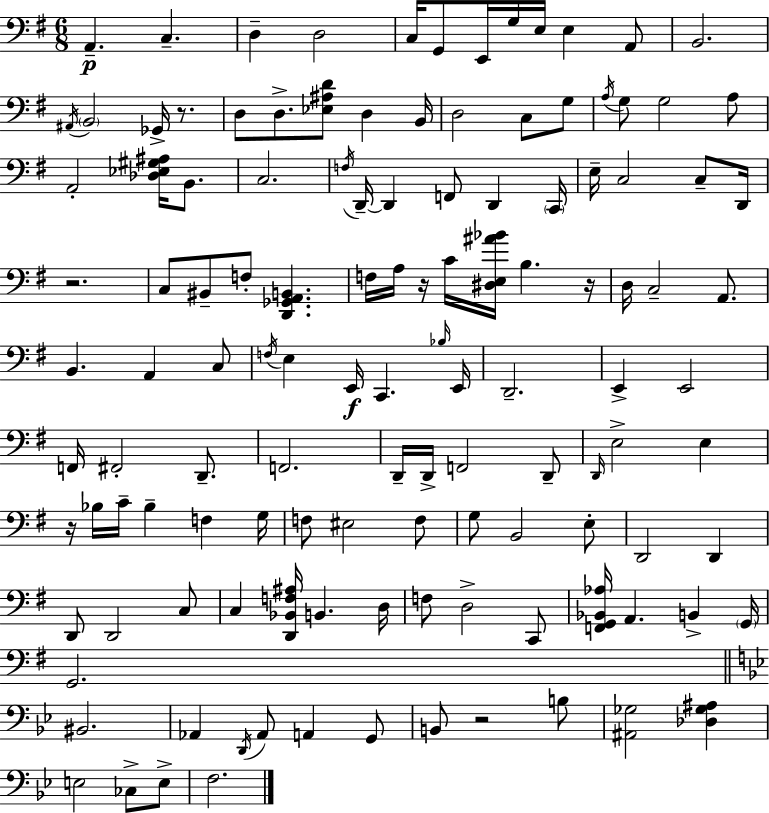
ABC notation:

X:1
T:
M:6/8
L:1/8
K:Em clef=bass
!p!!tenuto!A,,3 !tenuto!C,3 | !tenuto!D,2 D,4 | C,/2 G,, E,,/2 G,/2 E,/2 E,2 A,, | B,,6 |
{/^A,,/2} B,,4 !accent!_G,,/2 z3/2 | D, !accent!D,3/2 [_E,^A,D] D,2 B,,/2 | D,4 C, G, | {/A,/2} G, G,4 A, |
.A,,4 [_D,_E,^G,^A,]/2 B,,3/2 | C,6 | {/=F,/2} !tenuto!D,,/2- D,,2 =F,, D,,2 C,,/2 | !tenuto!E,/2 C,4 !tenuto!C, D,,/2 |
z6 | C, !tenuto!^B,, .=F, [D,,_G,,A,,=B,,]3 | =F,/2 A,/2 z/2 C/2 [^D,E,^A_B]/2 =B,3 z/2 | D,/2 !tenuto!C,4 A,,3/2 |
B,,3 A,,2 C, | {/=F,/2} E,2 !f!E,,/2 C,,3 {_B,/2} E,,/2 | !tenuto!D,,6 | !accent!E,,2 E,,4 |
=F,,/2 .^F,,4 !tenuto!D,,3/2 | =F,,6 | !tenuto!D,,/2 !accent!D,,/2 =F,,4 !tenuto!D,, | {D,,/2} !accent!E,4 E,2 |
z/2 _B,/2 !tenuto!C/2 !tenuto!_B,2 =F,2 G,/2 | =F, ^E,4 =F, | G, B,,4 .E, | D,,4 D,,2 |
D,, D,,4 C, | C,2 [D,,_B,,=F,^A,]/2 =B,,3 D,/2 | =F, !accent!D,4 C,, | [=F,,G,,_B,,_A,]/2 =A,,3 !accent!=B,,2 G,,/2 |
G,,6 ||
K:Bb clef=bass
^B,,6 | _A,,2 {/D,,/2} _A,, =A,,2 G,, | =B,, z4 =B, | [^A,,_G,]4 [_D,_G,^A,]2 |
=E,4 !accent!_C, !accent!=E, | F,6 |]